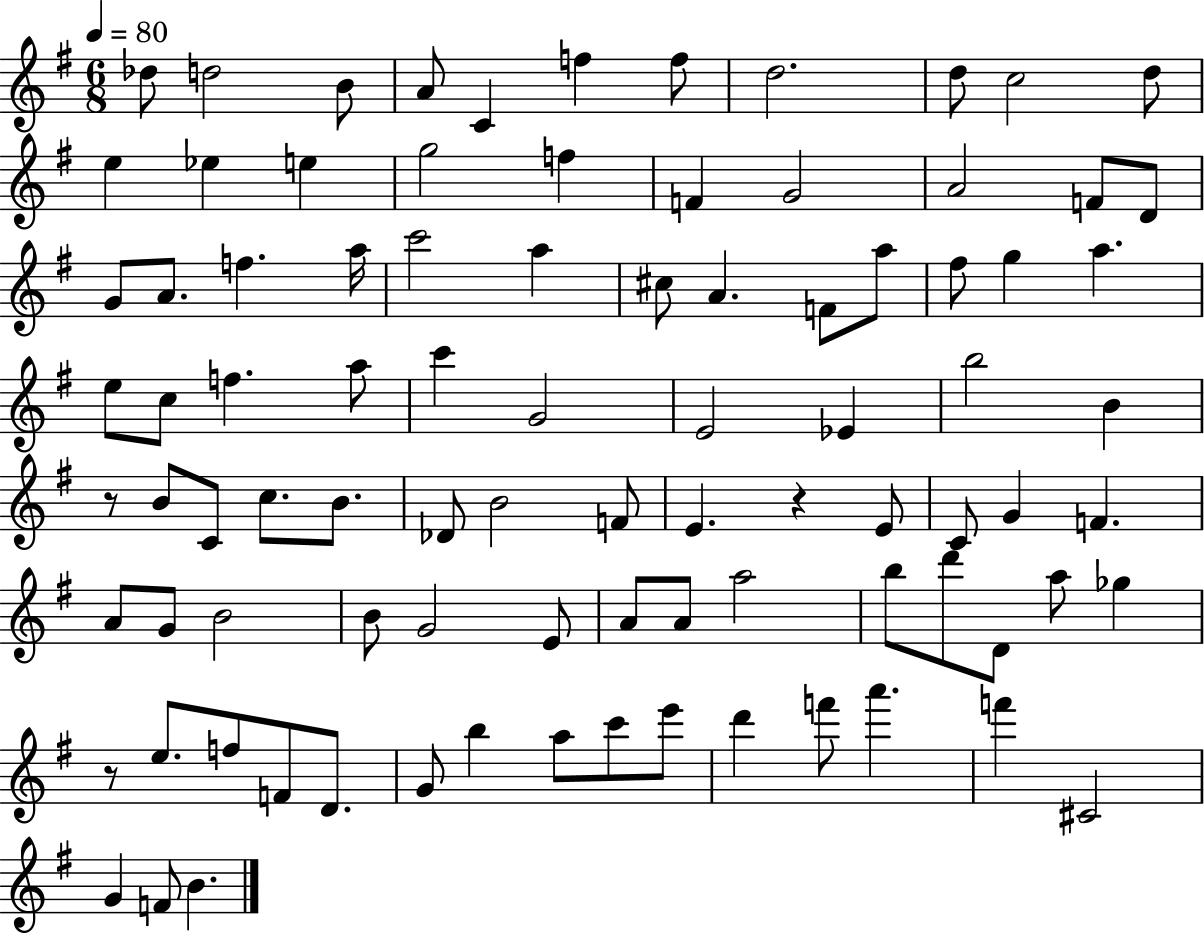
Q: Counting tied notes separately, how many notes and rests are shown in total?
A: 90